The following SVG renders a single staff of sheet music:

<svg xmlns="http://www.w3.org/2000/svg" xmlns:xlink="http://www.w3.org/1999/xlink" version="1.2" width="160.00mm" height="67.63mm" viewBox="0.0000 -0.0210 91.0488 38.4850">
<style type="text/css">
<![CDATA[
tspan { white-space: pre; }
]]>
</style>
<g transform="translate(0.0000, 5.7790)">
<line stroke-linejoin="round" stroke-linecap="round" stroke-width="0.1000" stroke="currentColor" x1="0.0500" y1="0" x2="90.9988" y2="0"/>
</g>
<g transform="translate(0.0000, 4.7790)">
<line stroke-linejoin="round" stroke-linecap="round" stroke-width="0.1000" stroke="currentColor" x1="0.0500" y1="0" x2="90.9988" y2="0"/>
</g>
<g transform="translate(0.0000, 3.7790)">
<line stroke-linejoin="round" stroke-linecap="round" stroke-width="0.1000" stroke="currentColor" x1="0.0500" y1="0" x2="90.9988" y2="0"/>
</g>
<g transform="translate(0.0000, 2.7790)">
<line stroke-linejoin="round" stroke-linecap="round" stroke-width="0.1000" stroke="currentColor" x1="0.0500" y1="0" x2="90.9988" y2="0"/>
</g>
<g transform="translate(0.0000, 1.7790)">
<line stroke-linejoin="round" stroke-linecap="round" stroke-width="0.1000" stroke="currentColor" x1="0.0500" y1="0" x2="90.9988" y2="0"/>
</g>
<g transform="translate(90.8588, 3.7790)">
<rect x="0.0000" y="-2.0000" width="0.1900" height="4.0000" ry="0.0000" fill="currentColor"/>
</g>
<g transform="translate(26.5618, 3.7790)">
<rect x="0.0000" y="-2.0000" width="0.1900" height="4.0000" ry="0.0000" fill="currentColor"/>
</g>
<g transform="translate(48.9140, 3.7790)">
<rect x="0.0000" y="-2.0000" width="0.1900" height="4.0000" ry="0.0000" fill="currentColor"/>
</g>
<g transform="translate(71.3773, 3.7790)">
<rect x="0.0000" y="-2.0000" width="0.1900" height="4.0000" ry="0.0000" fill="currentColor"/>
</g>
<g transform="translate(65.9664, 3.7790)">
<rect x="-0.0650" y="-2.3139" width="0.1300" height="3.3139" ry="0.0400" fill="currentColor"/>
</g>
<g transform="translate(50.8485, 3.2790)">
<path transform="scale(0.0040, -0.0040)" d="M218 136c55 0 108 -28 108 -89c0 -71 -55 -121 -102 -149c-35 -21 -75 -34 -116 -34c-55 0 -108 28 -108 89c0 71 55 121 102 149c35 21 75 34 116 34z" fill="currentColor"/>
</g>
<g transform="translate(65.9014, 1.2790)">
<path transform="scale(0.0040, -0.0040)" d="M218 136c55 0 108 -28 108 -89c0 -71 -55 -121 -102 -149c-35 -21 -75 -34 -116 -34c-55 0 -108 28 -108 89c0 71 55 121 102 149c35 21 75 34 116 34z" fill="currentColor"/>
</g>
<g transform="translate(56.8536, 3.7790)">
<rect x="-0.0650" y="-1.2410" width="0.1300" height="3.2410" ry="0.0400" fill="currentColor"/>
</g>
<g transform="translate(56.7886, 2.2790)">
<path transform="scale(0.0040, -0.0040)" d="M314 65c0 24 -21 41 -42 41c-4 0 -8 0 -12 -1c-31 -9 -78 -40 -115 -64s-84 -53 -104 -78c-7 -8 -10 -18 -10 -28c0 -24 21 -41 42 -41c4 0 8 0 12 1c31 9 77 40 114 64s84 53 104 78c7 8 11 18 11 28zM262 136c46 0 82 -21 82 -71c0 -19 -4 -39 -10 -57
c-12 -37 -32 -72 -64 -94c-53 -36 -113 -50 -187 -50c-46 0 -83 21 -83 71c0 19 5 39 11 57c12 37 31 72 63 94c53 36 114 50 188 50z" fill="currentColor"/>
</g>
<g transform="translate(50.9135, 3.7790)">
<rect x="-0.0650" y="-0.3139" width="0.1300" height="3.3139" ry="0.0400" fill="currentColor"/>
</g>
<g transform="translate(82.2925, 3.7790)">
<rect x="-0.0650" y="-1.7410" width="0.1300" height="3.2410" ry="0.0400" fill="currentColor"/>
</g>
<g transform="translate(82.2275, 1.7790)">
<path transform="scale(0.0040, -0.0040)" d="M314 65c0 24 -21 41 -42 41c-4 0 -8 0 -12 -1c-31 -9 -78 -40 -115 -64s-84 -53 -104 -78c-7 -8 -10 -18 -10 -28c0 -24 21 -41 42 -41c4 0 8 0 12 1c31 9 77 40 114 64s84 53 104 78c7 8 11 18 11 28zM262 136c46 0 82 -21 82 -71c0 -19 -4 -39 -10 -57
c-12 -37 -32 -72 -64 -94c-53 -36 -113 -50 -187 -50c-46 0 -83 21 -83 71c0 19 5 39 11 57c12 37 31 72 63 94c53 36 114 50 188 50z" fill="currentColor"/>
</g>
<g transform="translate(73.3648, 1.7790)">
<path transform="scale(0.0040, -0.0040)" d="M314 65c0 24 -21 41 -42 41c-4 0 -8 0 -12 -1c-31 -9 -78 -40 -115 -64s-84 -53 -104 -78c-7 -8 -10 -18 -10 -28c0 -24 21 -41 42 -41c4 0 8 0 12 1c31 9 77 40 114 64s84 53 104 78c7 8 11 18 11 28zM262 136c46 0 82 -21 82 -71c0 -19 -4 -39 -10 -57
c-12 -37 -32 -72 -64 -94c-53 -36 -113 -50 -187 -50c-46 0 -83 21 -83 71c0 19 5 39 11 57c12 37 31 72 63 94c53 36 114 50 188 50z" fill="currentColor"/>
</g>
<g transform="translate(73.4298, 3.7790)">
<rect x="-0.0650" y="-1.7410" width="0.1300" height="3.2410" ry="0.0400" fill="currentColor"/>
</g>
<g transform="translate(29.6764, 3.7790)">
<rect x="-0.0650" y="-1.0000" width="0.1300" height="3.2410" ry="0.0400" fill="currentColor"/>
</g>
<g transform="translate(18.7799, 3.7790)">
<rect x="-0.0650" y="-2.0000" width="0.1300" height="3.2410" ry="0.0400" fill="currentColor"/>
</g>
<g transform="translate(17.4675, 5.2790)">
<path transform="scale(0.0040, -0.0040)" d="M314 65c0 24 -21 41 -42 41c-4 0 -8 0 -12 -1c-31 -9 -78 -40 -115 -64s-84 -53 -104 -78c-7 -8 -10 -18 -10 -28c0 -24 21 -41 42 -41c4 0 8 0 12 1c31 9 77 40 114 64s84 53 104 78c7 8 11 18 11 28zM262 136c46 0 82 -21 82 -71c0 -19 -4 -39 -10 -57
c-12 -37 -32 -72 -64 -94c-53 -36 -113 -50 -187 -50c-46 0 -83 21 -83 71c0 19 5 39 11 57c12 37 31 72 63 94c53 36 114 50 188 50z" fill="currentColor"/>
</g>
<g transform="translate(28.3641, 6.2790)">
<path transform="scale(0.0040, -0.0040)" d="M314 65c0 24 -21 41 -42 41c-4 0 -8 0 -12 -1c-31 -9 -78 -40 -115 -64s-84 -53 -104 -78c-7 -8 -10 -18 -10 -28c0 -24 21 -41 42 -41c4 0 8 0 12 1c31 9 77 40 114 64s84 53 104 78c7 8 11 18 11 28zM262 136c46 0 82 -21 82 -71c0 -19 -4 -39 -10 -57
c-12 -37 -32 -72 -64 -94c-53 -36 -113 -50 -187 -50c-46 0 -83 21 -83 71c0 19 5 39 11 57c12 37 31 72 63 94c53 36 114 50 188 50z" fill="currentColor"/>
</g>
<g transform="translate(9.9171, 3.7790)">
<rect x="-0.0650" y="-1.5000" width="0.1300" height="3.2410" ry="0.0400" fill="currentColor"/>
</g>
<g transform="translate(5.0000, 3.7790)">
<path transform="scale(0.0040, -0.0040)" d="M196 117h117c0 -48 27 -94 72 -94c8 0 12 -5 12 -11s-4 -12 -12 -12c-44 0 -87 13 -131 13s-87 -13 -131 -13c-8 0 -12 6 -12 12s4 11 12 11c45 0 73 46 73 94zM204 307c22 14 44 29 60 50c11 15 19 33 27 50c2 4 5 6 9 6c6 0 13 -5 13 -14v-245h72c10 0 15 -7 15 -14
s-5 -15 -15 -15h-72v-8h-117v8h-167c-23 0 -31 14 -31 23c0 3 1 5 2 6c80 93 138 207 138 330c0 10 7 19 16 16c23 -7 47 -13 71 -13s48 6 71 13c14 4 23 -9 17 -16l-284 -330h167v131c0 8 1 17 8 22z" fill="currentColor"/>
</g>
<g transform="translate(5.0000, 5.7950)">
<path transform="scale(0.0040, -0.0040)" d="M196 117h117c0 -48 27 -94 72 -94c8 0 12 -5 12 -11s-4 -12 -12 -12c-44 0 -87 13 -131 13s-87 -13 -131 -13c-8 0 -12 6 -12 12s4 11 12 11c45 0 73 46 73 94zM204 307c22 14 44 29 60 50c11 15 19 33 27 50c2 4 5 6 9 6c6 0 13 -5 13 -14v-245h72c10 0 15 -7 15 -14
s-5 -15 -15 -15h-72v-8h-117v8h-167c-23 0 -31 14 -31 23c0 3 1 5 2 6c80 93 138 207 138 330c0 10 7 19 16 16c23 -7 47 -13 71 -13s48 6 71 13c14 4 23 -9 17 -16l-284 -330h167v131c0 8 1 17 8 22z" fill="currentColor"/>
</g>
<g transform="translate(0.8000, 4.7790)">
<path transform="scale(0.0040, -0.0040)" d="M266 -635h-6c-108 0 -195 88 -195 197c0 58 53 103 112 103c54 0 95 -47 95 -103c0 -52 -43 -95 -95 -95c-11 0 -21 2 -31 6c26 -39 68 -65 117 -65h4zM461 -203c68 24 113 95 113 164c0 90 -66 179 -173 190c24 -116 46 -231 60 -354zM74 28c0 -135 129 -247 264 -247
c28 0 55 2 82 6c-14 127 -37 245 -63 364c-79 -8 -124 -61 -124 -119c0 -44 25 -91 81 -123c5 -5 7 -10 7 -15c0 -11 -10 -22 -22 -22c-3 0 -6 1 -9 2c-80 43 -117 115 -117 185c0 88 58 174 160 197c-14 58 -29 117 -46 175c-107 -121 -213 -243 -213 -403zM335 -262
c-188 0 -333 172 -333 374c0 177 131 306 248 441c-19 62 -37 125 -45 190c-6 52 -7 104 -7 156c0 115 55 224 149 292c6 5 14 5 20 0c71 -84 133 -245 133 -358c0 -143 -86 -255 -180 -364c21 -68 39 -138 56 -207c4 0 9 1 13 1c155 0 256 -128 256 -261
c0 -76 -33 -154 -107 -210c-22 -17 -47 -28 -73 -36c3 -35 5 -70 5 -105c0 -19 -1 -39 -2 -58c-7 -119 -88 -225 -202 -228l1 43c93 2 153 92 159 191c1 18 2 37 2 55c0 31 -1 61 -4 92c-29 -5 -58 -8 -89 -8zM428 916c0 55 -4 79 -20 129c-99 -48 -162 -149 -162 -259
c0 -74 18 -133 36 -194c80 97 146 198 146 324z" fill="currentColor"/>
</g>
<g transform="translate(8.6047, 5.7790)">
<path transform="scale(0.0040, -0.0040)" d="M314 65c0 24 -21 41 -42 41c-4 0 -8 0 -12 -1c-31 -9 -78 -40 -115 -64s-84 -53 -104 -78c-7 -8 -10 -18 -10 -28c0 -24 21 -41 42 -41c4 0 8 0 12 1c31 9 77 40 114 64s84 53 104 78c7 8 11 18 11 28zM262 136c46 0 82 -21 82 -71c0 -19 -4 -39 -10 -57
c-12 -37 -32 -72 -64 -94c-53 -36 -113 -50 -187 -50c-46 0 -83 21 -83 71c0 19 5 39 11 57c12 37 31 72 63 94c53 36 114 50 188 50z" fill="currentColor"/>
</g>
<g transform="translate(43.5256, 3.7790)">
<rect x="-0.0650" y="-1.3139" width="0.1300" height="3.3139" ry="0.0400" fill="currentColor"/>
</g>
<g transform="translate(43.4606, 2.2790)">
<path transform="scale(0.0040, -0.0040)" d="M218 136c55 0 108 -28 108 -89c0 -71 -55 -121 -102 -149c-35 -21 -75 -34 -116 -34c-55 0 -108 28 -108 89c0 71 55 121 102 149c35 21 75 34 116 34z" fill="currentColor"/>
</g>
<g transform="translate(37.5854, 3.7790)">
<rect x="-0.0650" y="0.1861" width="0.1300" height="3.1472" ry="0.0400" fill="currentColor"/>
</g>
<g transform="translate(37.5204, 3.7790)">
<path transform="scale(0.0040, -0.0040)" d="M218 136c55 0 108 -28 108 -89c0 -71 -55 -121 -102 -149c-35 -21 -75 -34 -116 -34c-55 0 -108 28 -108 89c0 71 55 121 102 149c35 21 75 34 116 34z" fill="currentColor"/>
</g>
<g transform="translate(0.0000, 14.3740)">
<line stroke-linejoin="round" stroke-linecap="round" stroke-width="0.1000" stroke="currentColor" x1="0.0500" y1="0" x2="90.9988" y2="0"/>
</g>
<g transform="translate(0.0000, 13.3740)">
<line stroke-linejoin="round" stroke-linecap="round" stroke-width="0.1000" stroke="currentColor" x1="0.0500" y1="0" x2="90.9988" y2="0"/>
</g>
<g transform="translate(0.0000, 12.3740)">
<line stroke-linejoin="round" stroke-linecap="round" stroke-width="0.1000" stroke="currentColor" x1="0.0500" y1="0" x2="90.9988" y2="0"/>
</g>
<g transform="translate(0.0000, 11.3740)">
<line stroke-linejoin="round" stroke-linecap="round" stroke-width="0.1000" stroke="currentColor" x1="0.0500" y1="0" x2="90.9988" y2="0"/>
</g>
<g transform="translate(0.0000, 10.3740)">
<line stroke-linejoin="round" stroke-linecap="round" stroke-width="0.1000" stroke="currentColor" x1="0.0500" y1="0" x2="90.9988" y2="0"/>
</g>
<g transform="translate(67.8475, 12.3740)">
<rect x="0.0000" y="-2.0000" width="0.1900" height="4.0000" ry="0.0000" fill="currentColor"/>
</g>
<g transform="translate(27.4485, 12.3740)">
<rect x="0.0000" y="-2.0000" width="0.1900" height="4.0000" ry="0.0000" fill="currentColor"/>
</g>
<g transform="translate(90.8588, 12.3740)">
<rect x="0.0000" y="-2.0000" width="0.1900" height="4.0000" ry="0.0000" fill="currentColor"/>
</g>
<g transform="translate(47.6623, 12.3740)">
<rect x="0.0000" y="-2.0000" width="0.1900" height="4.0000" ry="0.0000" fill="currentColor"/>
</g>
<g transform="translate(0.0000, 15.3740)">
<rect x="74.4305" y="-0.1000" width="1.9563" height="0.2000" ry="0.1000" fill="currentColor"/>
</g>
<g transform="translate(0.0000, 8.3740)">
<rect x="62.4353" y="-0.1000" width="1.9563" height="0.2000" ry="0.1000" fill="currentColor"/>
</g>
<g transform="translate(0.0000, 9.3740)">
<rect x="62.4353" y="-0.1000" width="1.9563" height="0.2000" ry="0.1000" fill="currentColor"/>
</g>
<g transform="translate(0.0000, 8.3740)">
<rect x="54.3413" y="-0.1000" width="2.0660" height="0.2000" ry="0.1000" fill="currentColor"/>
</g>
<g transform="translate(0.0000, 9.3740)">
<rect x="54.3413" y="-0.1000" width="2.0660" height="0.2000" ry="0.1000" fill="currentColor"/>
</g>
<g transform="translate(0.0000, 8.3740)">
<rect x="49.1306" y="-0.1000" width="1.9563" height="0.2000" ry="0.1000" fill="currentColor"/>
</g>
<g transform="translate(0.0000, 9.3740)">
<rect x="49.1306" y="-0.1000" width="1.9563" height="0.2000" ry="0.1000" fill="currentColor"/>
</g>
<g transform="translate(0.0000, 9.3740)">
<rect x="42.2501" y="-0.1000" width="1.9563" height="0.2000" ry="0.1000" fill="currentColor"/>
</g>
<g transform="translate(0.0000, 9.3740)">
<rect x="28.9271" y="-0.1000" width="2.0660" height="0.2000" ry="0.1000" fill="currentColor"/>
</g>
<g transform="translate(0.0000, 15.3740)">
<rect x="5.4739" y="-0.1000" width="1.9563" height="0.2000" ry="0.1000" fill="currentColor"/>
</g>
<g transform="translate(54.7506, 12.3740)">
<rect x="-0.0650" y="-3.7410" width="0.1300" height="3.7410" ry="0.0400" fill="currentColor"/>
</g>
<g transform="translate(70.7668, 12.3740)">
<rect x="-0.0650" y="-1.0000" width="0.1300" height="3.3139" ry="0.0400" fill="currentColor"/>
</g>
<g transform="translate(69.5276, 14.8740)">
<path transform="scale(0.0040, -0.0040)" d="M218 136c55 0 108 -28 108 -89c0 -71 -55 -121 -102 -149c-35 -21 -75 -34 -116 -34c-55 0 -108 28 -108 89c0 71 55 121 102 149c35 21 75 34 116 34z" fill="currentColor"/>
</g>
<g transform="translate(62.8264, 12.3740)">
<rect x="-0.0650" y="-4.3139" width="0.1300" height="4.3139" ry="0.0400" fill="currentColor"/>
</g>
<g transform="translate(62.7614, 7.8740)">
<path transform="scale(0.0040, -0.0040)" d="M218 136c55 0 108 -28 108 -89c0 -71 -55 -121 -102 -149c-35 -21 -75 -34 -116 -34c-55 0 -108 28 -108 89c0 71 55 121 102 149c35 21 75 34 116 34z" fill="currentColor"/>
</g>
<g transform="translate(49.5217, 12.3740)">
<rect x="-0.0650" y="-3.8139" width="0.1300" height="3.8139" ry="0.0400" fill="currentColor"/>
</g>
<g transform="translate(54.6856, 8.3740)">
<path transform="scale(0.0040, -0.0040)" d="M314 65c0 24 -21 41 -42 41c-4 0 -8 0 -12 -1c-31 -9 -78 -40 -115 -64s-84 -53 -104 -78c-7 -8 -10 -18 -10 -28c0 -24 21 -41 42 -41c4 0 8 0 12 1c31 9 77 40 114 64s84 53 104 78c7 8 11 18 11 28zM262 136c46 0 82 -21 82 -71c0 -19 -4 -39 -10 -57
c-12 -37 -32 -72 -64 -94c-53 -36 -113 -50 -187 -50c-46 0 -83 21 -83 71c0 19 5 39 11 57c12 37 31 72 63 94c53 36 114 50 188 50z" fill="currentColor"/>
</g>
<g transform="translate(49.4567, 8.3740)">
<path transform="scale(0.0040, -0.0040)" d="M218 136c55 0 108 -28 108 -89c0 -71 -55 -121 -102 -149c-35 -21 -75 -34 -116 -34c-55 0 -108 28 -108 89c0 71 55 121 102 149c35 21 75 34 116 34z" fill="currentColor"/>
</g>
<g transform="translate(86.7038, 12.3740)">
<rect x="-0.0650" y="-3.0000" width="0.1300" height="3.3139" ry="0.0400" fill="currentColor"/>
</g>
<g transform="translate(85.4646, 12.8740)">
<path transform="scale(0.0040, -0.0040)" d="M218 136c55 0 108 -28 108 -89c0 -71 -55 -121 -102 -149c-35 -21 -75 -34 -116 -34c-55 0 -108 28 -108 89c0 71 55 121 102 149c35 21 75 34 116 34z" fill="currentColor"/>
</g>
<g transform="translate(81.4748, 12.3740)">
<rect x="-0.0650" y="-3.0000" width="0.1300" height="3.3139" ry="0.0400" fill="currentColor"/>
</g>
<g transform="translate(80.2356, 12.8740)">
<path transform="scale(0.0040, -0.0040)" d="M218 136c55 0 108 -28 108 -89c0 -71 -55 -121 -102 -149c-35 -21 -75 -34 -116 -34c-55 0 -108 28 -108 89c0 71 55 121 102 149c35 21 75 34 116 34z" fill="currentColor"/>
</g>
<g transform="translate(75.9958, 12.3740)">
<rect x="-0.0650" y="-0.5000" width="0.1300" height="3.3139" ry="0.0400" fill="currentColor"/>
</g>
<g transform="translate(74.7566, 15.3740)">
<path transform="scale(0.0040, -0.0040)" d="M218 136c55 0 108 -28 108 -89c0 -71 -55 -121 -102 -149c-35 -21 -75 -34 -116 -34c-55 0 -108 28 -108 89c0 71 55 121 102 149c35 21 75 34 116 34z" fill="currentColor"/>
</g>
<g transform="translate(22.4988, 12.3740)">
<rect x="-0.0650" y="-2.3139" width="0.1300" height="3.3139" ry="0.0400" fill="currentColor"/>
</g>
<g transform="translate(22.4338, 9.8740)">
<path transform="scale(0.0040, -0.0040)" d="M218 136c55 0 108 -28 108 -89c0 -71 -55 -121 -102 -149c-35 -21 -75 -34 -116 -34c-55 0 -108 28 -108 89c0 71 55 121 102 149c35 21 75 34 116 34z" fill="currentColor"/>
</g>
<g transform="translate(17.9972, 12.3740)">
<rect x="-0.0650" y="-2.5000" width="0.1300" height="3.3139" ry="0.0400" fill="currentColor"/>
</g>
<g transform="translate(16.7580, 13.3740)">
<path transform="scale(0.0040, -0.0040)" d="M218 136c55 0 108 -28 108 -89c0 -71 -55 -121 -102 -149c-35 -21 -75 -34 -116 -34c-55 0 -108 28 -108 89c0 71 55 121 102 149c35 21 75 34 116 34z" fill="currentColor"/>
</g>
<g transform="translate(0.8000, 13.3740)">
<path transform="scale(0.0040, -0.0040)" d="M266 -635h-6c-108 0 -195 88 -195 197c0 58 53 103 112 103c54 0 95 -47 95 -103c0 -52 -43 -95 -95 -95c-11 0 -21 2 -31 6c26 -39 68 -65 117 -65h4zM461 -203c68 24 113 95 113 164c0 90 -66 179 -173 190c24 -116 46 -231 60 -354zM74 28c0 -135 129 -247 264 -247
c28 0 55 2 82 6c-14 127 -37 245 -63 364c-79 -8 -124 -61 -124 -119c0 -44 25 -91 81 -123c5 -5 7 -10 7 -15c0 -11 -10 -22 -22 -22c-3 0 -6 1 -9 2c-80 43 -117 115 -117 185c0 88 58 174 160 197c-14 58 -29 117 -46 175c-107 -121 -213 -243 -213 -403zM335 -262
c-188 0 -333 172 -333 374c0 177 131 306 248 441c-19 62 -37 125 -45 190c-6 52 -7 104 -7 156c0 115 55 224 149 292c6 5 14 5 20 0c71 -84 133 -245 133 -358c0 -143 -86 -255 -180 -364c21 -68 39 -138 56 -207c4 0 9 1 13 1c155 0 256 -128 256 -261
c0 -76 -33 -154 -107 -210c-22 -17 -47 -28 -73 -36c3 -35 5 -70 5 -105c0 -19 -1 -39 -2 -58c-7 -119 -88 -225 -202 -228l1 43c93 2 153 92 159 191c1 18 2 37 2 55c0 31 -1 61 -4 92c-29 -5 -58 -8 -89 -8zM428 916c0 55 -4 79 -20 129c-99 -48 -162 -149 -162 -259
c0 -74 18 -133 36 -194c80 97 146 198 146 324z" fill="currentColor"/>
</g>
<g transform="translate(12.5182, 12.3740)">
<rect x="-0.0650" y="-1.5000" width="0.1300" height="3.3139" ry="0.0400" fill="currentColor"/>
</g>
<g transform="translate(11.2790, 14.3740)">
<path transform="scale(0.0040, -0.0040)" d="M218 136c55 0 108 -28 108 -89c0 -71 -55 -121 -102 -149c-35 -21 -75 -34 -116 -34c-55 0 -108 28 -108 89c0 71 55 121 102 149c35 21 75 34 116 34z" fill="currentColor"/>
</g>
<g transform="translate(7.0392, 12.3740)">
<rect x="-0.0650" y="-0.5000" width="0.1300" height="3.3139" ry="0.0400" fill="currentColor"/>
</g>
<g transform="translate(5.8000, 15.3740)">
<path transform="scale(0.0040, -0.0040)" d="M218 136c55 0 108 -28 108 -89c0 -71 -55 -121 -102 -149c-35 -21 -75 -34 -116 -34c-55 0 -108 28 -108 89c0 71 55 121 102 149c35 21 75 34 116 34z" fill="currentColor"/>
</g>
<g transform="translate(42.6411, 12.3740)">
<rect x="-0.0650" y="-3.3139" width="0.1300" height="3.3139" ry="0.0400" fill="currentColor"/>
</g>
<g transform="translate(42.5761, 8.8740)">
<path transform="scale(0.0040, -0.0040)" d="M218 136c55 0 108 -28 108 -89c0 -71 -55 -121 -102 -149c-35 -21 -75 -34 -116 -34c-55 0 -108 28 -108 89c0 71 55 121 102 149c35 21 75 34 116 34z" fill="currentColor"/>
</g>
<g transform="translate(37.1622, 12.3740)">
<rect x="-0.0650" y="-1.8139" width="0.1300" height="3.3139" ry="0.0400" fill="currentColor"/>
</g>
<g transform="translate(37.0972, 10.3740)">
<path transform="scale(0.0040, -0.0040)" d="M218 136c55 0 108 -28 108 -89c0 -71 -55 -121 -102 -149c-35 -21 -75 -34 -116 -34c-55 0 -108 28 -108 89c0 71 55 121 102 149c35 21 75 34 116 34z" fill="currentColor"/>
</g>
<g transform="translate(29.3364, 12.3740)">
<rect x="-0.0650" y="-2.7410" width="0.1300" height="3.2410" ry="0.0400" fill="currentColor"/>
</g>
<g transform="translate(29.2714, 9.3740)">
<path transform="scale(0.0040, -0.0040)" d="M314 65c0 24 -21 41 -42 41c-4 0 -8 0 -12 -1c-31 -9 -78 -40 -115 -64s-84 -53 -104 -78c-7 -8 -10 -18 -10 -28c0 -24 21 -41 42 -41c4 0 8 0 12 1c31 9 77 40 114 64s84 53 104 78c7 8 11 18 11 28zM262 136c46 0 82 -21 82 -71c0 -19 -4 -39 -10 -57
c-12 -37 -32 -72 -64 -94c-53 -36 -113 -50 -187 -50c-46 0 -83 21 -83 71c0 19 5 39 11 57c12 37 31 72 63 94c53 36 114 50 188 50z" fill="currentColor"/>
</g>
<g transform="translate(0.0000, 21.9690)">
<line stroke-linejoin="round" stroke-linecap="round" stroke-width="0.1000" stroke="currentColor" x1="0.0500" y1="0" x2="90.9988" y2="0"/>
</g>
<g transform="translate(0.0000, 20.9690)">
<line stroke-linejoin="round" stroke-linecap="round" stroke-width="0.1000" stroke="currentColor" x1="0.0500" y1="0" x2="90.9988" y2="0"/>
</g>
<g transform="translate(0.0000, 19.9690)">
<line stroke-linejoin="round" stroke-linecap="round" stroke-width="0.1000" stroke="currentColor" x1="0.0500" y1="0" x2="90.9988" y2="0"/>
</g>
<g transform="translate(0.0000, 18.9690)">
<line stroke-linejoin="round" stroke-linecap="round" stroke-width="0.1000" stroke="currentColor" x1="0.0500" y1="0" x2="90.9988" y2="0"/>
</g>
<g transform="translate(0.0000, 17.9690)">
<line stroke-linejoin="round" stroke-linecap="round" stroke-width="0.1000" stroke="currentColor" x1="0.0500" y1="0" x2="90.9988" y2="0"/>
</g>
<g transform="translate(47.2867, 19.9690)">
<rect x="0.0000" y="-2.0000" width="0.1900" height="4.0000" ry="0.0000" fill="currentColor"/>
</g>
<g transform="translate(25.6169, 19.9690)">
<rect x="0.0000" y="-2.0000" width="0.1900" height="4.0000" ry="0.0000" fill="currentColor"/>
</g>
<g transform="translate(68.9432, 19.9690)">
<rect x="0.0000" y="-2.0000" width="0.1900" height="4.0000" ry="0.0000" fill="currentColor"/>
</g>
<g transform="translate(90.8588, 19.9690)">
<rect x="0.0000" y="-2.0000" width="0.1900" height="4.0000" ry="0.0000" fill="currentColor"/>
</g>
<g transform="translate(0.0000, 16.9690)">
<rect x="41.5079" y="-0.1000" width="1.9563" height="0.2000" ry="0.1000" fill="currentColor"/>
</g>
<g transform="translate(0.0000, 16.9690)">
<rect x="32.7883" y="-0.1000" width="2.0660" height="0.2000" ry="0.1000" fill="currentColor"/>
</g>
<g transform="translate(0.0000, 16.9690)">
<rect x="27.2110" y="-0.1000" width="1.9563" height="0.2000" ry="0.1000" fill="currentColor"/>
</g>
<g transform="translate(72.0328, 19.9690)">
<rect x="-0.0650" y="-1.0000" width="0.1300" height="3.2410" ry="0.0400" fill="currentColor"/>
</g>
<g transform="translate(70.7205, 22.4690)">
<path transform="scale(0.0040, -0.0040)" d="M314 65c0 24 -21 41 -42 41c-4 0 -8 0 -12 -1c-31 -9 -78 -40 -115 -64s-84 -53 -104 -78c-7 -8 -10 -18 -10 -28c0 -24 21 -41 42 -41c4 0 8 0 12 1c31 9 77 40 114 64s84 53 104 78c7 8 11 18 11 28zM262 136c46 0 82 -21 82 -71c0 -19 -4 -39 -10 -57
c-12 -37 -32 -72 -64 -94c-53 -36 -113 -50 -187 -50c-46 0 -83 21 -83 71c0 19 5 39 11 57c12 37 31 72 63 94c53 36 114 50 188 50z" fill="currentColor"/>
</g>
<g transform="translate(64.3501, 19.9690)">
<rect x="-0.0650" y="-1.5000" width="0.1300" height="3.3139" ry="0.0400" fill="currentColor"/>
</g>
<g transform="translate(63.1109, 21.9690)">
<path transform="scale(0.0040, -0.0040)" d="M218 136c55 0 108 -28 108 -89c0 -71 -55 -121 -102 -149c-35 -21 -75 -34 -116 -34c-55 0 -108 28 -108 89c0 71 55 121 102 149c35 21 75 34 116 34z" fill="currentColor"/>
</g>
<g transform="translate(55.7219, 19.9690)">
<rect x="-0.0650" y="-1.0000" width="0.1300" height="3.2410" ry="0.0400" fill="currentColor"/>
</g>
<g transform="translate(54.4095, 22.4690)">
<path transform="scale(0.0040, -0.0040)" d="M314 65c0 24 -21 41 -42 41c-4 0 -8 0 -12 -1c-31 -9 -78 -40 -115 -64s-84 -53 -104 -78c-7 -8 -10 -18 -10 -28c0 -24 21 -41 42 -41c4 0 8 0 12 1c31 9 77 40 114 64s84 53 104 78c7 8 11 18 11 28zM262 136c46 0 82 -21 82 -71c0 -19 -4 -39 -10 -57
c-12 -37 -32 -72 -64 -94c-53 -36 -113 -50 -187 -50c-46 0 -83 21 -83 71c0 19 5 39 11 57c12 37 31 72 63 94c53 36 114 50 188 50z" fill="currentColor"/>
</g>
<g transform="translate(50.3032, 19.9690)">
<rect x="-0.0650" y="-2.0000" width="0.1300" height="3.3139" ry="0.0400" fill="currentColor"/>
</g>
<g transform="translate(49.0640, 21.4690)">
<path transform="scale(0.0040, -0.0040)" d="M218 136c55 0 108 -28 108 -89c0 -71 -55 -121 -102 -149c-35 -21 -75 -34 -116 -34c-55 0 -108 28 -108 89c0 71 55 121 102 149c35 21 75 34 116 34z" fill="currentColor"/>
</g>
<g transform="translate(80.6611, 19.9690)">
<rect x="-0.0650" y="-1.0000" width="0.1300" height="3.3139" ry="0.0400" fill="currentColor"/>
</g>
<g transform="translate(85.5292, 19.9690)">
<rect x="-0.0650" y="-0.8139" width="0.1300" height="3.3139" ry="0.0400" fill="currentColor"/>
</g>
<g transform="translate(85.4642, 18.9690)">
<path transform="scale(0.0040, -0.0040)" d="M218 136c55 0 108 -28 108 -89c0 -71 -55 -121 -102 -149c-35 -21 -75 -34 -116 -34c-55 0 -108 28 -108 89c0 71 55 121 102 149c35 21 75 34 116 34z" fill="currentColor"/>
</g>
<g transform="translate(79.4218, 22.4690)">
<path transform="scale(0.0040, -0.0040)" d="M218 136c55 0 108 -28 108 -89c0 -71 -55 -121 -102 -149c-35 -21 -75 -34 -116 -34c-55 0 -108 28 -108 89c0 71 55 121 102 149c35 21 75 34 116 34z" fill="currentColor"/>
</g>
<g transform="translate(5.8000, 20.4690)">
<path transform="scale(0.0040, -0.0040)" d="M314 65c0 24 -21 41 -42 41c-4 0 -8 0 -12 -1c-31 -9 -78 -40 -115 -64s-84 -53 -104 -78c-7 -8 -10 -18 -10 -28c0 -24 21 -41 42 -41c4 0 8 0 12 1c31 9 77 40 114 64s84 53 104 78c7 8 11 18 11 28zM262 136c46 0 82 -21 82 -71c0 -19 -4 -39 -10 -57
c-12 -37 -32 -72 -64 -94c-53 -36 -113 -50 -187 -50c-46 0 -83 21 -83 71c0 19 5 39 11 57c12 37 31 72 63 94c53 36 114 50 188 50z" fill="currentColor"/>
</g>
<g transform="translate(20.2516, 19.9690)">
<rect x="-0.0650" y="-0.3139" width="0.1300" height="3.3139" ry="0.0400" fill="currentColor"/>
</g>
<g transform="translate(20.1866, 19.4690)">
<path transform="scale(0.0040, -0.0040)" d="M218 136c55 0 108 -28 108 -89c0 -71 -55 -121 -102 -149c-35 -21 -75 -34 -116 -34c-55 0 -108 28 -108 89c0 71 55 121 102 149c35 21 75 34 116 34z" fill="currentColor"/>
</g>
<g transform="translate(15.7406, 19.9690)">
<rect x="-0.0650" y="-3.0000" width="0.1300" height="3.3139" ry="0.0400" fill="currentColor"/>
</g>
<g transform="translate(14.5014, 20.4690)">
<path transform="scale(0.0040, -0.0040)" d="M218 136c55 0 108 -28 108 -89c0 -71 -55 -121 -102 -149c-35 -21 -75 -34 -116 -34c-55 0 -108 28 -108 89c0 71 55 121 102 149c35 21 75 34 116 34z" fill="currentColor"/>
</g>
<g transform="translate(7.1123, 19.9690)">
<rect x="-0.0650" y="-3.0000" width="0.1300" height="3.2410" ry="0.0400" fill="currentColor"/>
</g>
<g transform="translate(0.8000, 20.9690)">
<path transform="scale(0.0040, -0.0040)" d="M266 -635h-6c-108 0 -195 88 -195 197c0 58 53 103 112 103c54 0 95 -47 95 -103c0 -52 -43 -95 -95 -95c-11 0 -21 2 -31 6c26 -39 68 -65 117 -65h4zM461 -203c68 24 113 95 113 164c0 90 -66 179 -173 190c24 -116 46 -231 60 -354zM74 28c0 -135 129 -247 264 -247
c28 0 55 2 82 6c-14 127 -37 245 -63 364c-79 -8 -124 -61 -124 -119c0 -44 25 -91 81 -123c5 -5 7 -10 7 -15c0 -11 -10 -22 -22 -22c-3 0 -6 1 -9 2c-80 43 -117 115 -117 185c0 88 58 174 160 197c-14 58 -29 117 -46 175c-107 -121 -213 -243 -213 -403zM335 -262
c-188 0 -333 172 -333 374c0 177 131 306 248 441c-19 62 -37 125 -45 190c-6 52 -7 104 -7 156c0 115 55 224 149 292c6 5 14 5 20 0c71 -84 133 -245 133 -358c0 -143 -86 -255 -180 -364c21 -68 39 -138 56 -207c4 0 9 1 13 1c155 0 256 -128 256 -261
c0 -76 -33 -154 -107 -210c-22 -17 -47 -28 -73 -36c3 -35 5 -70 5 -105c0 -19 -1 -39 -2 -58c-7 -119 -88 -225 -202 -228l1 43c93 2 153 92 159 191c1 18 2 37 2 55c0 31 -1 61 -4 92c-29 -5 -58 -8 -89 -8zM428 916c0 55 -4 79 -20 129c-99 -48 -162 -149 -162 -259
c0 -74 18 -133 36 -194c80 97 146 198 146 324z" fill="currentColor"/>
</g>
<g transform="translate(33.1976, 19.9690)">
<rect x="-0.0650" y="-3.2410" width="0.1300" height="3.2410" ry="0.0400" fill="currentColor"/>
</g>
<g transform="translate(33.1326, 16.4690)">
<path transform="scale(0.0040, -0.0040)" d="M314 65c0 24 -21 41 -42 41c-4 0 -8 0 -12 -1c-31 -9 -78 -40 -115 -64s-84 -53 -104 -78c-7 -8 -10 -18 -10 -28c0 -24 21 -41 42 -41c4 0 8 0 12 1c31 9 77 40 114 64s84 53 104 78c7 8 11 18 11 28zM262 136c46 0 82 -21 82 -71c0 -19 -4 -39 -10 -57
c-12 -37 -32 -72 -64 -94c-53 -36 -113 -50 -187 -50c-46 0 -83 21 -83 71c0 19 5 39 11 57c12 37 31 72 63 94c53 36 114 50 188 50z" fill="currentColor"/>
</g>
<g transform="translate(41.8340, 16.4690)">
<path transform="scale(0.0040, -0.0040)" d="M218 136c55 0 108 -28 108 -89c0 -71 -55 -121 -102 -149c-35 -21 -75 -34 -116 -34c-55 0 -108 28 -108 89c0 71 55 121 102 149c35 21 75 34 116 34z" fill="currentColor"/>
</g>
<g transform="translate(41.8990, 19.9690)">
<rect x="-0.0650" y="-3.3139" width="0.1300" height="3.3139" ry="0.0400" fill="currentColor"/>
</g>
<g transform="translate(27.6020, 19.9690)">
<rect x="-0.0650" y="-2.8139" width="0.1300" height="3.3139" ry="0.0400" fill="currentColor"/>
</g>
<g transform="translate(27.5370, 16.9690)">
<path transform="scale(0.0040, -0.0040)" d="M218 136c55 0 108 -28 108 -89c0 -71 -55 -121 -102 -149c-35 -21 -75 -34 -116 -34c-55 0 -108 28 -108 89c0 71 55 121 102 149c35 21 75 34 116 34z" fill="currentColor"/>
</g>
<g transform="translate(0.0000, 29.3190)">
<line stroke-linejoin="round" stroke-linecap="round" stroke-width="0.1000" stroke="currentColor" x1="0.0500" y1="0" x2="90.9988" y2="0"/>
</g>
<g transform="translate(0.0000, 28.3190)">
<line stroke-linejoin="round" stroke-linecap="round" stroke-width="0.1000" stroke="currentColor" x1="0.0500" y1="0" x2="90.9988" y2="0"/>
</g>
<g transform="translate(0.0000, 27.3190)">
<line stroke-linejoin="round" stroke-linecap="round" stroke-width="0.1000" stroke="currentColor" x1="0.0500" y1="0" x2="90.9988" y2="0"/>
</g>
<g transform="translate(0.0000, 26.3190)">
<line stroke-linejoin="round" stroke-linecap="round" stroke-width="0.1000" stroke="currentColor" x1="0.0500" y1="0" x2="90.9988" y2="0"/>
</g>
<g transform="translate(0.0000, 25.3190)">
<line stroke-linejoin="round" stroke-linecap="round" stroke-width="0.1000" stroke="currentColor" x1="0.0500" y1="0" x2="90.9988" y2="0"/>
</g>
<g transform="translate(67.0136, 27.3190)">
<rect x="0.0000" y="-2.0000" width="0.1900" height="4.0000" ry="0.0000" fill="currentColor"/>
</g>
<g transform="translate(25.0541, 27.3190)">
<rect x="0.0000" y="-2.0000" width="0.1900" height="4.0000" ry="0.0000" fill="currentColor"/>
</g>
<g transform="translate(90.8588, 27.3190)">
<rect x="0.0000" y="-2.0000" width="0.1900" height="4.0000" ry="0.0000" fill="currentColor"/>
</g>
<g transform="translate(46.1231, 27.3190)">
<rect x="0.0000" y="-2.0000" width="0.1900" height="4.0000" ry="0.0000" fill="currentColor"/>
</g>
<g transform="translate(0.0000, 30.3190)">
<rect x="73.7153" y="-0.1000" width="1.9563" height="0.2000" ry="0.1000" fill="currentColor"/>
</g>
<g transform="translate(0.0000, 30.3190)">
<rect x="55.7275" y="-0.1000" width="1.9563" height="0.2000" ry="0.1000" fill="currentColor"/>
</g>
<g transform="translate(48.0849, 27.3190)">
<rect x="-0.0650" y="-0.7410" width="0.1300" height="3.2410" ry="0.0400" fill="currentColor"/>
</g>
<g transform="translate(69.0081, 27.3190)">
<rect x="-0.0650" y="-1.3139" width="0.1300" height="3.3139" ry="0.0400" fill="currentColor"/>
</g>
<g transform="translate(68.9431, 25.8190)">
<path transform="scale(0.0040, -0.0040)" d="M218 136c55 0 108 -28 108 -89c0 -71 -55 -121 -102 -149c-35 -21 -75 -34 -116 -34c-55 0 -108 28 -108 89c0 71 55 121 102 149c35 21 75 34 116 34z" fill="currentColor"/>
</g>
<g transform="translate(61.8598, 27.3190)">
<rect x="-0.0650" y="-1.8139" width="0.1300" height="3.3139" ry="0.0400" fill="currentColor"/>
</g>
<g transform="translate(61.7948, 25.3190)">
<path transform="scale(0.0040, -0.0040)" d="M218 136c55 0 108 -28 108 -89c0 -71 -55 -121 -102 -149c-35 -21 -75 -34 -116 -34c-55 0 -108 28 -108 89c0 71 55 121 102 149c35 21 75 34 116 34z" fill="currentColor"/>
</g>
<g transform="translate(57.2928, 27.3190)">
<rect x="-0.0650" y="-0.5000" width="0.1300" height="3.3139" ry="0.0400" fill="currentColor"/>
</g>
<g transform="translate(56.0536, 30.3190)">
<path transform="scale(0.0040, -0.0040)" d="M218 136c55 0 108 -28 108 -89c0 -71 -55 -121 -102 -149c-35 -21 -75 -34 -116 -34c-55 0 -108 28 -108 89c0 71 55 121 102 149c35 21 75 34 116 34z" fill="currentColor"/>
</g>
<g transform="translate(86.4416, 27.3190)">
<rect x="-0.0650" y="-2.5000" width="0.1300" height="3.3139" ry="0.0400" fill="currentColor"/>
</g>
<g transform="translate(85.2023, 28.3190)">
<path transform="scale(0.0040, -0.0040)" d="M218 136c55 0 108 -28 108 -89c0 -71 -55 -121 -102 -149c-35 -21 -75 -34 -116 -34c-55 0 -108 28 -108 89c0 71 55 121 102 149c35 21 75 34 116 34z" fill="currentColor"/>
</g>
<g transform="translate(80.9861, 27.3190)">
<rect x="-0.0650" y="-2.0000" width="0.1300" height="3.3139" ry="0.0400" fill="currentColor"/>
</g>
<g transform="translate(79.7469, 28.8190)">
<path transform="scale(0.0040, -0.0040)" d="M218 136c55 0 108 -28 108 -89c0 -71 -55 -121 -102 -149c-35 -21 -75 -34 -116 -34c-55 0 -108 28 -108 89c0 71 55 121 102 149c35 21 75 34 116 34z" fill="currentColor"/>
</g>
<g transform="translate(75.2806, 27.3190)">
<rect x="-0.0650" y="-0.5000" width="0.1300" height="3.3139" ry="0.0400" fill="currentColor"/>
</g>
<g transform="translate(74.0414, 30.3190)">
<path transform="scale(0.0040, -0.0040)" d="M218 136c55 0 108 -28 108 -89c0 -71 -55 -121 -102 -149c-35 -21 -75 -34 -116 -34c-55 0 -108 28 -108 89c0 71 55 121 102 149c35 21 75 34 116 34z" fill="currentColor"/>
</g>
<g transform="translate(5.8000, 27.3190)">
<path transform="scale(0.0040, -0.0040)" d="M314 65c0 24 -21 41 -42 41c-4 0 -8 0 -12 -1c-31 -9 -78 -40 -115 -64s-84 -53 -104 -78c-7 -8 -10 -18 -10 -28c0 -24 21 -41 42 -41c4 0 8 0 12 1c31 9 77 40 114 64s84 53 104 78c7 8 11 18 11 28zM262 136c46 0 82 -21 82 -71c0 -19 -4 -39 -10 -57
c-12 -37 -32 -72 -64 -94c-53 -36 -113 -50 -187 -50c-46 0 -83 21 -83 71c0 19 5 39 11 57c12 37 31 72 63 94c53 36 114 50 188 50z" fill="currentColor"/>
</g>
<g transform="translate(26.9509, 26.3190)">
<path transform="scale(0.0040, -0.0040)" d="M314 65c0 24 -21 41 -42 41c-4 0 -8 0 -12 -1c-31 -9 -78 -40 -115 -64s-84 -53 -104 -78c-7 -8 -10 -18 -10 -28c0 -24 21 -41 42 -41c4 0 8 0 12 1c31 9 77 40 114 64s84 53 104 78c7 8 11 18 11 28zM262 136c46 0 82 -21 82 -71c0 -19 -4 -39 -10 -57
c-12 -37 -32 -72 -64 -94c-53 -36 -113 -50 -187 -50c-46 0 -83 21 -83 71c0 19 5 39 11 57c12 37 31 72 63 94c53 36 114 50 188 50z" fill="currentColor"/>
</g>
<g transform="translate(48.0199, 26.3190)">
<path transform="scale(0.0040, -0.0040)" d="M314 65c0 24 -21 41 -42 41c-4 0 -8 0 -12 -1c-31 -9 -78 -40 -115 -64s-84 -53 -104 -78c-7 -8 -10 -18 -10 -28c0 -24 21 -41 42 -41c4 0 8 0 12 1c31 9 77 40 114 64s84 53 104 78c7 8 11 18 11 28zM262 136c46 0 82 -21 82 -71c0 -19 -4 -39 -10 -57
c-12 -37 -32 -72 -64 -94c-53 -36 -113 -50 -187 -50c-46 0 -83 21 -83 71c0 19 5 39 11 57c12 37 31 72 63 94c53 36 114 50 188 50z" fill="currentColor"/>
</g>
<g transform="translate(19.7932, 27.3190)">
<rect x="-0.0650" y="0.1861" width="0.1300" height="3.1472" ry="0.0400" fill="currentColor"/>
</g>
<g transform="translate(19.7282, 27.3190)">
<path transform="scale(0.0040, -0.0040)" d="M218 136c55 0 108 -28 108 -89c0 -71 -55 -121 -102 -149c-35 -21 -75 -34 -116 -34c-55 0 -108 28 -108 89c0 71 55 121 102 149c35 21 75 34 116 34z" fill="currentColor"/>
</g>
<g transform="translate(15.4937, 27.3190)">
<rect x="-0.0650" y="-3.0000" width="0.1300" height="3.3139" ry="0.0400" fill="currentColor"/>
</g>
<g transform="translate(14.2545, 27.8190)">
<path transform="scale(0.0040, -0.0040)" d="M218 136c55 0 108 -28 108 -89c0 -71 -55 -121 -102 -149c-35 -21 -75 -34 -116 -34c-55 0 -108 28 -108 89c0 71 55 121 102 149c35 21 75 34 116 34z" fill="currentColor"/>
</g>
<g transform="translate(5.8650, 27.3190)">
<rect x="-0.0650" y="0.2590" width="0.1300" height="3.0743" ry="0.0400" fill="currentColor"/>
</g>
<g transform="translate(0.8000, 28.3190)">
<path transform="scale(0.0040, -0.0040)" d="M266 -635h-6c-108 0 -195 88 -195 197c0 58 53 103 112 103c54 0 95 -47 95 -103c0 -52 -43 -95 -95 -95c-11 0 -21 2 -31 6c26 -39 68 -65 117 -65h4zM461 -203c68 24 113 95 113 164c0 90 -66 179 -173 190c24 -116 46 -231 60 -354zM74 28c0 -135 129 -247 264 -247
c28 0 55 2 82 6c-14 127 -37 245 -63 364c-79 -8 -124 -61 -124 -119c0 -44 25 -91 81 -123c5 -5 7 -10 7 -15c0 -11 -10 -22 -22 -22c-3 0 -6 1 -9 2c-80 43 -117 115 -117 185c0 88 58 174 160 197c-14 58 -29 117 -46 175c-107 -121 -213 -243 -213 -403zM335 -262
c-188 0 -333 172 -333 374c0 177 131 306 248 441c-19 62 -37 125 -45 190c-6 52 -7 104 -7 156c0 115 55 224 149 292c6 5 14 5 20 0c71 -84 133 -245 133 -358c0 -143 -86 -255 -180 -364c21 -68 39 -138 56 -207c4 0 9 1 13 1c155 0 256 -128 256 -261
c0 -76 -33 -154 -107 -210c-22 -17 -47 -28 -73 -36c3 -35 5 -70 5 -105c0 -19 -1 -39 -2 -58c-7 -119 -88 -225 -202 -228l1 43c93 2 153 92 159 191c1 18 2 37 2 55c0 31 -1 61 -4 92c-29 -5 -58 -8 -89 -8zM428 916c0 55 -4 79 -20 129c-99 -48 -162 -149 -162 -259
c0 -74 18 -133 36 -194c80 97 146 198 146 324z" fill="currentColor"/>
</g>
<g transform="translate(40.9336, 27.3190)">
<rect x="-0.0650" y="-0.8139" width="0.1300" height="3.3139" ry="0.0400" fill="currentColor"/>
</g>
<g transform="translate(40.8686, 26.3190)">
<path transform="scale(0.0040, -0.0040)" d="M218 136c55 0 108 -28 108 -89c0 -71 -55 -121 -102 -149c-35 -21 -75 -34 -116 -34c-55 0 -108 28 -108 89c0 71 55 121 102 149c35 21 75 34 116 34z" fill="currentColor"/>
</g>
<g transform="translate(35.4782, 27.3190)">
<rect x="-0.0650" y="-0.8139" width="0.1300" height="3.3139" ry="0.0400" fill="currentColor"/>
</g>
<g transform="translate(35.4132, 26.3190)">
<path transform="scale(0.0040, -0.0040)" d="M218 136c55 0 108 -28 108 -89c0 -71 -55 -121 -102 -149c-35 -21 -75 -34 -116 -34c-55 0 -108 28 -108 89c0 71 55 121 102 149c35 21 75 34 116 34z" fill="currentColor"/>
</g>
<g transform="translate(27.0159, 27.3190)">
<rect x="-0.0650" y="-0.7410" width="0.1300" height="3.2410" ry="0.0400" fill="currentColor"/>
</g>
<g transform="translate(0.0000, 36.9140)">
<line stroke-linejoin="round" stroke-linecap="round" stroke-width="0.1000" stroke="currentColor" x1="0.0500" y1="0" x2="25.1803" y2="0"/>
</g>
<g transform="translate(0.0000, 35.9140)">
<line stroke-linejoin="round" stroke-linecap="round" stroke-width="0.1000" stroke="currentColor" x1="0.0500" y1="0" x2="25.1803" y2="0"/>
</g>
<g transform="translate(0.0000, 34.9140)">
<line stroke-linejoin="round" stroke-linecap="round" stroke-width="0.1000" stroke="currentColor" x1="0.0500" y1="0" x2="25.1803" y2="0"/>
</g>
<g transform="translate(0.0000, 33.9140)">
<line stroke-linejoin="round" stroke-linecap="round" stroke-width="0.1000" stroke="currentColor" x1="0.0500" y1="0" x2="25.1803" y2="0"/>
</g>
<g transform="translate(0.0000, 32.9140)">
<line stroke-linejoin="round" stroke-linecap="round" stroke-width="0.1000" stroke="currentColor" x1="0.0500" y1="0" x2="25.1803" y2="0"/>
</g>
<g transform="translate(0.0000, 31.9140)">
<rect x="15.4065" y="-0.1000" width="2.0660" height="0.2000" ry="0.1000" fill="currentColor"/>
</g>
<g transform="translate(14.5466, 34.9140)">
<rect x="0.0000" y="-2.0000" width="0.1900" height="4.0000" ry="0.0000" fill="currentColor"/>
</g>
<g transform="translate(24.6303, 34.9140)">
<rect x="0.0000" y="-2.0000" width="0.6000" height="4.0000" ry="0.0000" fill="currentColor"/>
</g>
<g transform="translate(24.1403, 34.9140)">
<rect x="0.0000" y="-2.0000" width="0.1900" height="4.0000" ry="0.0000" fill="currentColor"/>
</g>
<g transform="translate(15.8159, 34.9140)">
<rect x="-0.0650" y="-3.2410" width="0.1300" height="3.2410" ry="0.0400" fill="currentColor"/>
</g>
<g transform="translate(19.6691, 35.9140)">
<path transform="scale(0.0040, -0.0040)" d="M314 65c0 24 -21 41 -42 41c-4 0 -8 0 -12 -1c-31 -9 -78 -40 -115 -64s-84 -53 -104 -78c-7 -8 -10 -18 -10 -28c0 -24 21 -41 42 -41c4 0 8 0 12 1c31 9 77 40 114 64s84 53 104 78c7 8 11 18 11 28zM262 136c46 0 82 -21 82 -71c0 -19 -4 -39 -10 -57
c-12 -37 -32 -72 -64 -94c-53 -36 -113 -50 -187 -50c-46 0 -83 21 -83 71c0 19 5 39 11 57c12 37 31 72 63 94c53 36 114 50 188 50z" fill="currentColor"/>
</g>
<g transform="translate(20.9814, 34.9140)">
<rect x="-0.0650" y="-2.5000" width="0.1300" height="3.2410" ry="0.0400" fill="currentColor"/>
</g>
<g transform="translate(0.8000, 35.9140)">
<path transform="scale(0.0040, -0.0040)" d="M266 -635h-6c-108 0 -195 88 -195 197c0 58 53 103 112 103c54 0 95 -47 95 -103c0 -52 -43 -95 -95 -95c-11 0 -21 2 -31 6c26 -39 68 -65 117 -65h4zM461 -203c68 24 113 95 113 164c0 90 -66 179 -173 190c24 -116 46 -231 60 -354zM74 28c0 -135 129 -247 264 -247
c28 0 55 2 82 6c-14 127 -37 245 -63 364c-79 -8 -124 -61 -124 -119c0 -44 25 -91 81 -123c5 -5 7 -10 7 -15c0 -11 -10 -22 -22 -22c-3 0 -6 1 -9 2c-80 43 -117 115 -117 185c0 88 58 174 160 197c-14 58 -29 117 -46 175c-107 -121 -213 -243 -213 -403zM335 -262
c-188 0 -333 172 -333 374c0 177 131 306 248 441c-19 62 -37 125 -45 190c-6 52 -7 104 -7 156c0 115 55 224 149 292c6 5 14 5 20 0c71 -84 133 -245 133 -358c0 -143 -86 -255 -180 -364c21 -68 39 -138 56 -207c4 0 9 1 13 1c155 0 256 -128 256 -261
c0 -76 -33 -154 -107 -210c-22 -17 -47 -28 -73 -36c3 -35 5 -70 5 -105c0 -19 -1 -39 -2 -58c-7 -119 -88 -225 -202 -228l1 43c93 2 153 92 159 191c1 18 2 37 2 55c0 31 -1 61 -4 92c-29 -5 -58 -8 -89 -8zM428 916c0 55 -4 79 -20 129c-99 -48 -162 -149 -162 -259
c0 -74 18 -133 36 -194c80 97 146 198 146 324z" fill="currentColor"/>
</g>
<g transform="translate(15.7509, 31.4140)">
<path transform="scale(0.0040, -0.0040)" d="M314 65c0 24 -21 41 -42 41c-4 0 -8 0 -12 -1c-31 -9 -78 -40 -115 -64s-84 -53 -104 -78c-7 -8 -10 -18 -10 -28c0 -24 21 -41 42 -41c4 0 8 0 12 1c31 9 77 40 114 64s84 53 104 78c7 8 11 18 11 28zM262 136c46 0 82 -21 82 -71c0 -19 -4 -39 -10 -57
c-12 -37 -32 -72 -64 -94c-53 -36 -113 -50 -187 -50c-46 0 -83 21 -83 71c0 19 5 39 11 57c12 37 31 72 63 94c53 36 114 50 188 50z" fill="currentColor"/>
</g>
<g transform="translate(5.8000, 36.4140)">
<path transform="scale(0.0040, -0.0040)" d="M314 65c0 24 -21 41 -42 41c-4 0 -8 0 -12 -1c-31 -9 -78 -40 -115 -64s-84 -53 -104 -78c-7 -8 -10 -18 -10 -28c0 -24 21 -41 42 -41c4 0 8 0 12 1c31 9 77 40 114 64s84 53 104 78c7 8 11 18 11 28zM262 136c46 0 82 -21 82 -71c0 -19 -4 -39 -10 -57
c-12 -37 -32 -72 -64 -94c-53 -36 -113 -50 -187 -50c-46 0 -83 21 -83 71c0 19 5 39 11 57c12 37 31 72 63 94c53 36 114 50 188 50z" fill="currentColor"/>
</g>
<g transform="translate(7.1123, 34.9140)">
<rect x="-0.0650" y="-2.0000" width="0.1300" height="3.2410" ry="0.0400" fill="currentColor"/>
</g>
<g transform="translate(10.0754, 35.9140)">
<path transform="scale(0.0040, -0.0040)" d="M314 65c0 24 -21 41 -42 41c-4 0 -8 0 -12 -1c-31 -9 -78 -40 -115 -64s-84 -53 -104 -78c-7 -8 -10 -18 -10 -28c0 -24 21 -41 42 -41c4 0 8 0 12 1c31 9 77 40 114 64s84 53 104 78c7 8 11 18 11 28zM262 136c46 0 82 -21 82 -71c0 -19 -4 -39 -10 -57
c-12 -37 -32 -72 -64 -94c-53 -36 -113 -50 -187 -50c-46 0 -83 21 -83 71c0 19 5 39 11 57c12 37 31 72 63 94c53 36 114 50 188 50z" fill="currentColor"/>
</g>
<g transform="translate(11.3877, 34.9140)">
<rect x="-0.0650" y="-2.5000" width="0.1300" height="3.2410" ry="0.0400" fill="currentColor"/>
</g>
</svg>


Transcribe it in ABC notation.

X:1
T:
M:4/4
L:1/8
K:C
E4 F4 | D4 B2 e2 | c2 e4 g2 | f4 f4 |
C2 E2 G2 g2 | a4 f2 b2 | c'2 c'4 d'2 | D2 C2 A2 A2 |
A4 A2 c2 | a2 b4 b2 | F2 D4 E2 | D4 D2 d2 |
B4 A2 B2 | d4 d2 d2 | d4 C2 f2 | e2 C2 F2 G2 |
F4 G4 | b4 G4 |]